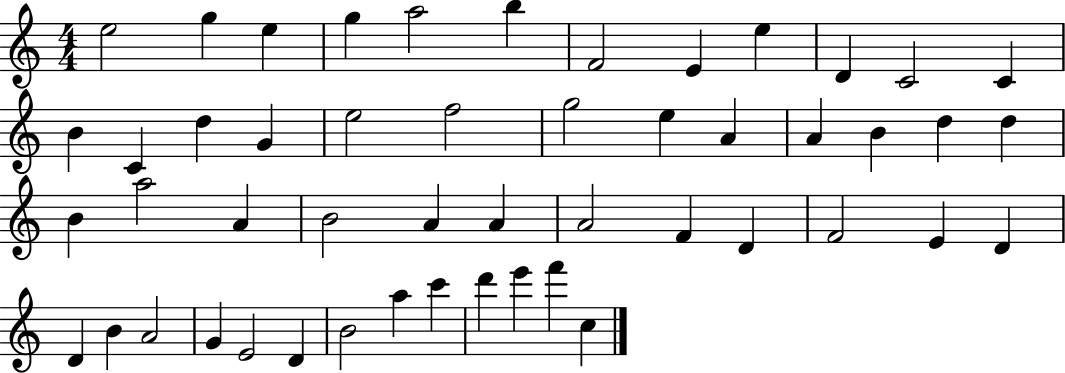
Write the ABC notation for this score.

X:1
T:
M:4/4
L:1/8
K:C
e4 g2 e2 | g2 a4 b2 | F4 E2 e2 | D2 C4 C2 |
B2 C2 d2 G2 | e4 f4 | g4 e2 A2 | A2 B2 d2 d2 |
B2 a4 A2 | B4 A2 A2 | A4 F2 D2 | F4 E2 D2 |
D2 B2 A4 | G2 E4 D2 | B4 a2 c'2 | d'2 e'2 f'2 c2 |]